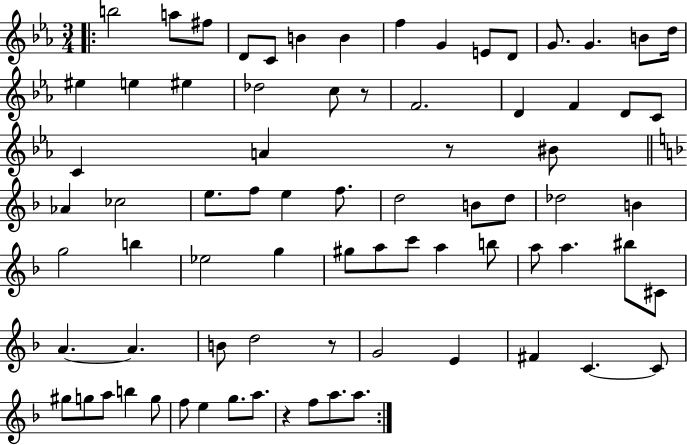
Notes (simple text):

B5/h A5/e F#5/e D4/e C4/e B4/q B4/q F5/q G4/q E4/e D4/e G4/e. G4/q. B4/e D5/s E#5/q E5/q E#5/q Db5/h C5/e R/e F4/h. D4/q F4/q D4/e C4/e C4/q A4/q R/e B#4/e Ab4/q Cb5/h E5/e. F5/e E5/q F5/e. D5/h B4/e D5/e Db5/h B4/q G5/h B5/q Eb5/h G5/q G#5/e A5/e C6/e A5/q B5/e A5/e A5/q. B#5/e C#4/e A4/q. A4/q. B4/e D5/h R/e G4/h E4/q F#4/q C4/q. C4/e G#5/e G5/e A5/e B5/q G5/e F5/e E5/q G5/e. A5/e. R/q F5/e A5/e. A5/e.